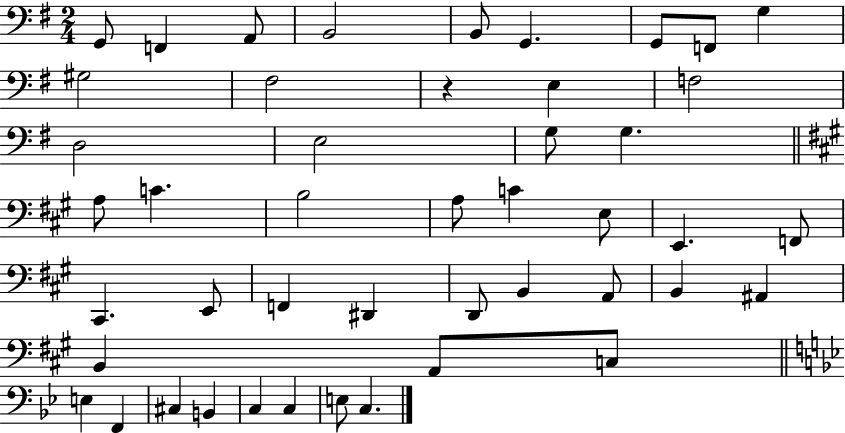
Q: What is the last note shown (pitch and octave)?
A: C3